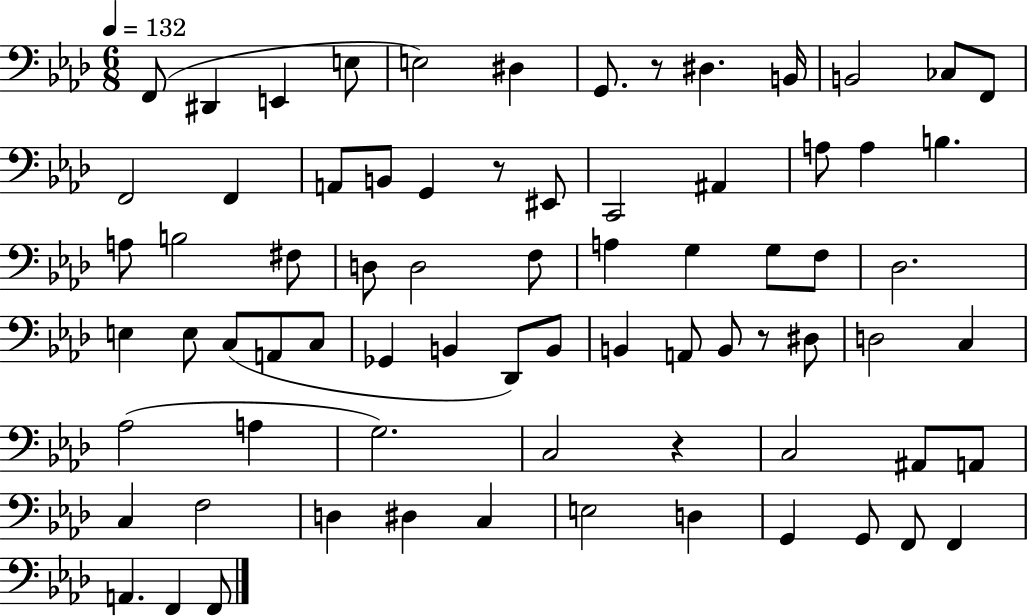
X:1
T:
M:6/8
L:1/8
Q:1/4=132
K:Ab clef=bass
(F,, ^D,,2 =E,,2 =E, | =E,4) ^D,2 | G,,3/2 z ^D,3 =B,,/2 | =B,,4 _C, F,, |
F,,4 F,,2 | =A,, =B,, G,,2 z ^E,, | C,,4 ^A,,2 | =A, =A,2 =B,3 |
=A, =B,4 ^F, | =D, =D,4 F, | =A,2 G,2 G, F, | D,6 |
=E,2 =E, (C, =A,, C, | _G,,2 =B,,2 D,,) =B,, | =B,,2 =A,, =B,, z ^D, | =D,4 C,2 |
(A,4 =A,2 | G,6) | C,4 z2 | C,4 ^A,, =A,, |
C,2 F,4 | =D,2 ^D,2 C,2 | =E,4 =D,2 | G,,2 G,, F,, F,,2 |
=A,,3 F,,2 F,, |]